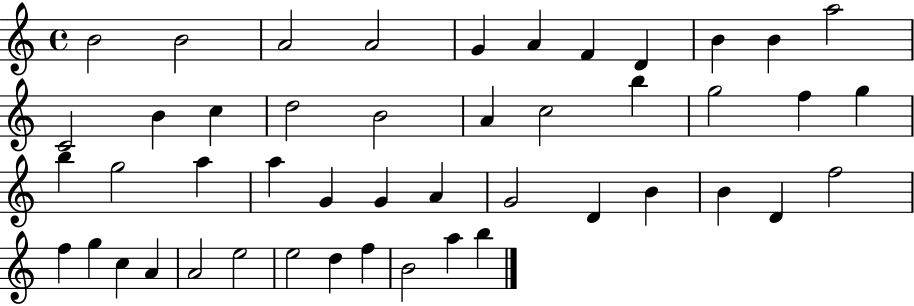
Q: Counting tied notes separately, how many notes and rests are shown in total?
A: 47